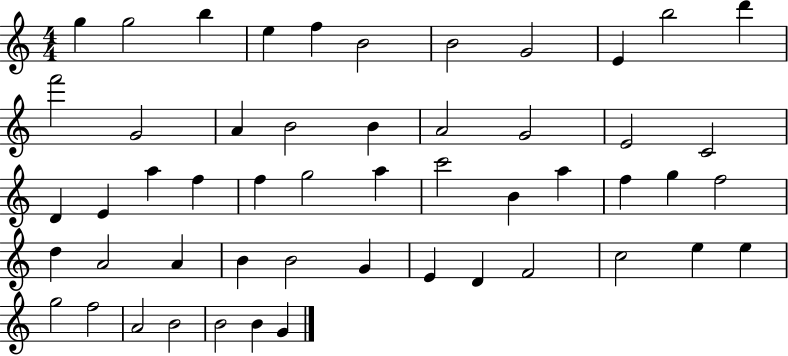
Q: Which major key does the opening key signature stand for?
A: C major